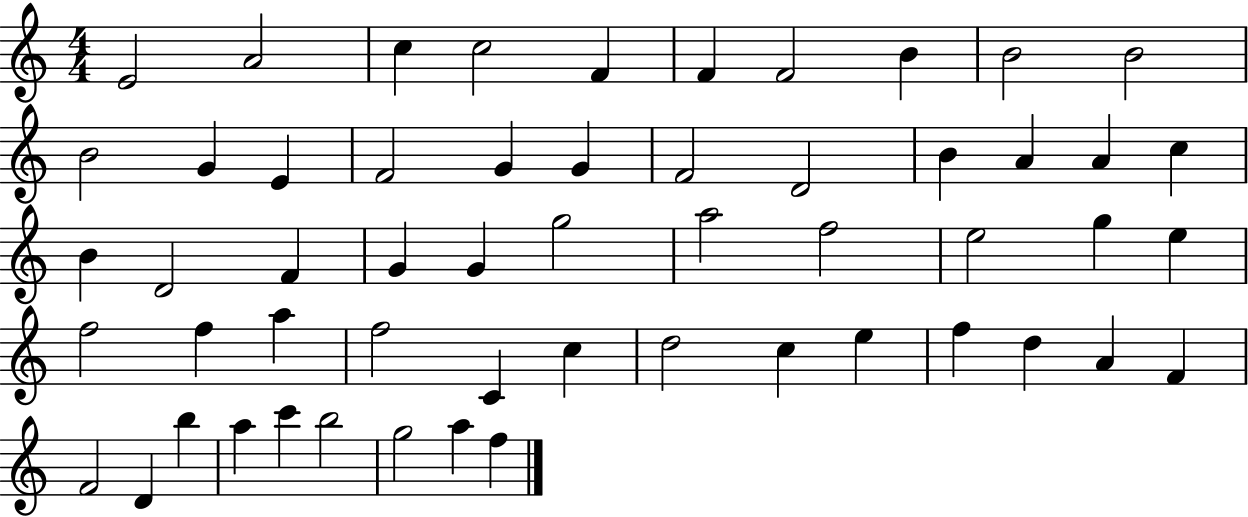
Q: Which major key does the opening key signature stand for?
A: C major